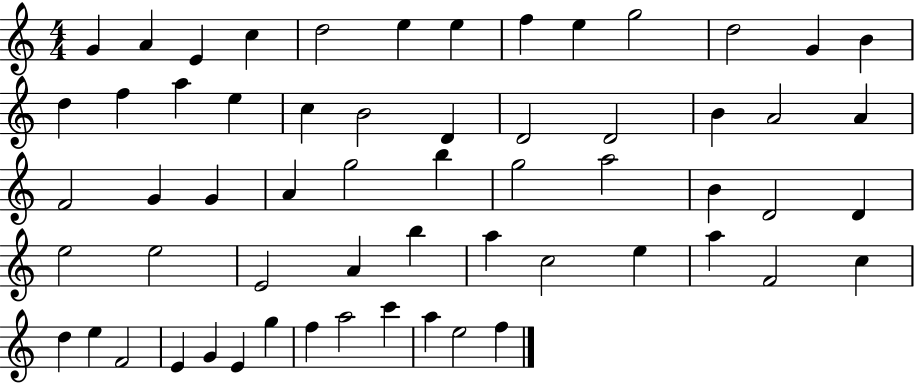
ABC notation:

X:1
T:
M:4/4
L:1/8
K:C
G2 A2 E2 c2 | d4 e2 e2 | f2 e2 g4 | d4 G2 B2 |
d2 f2 a2 e2 | c2 B4 D2 | D4 D4 | B2 A4 A2 |
F4 G2 G2 | A2 g4 b2 | g4 a4 | B2 D4 D2 |
e4 e4 | E4 A2 b2 | a2 c4 e2 | a2 F4 c2 |
d2 e2 F4 | E2 G2 E2 g2 | f2 a4 c'2 | a2 e4 f2 |]